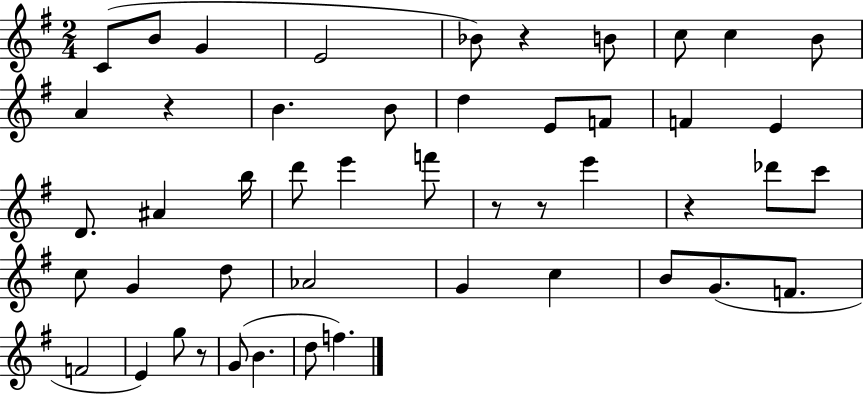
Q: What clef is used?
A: treble